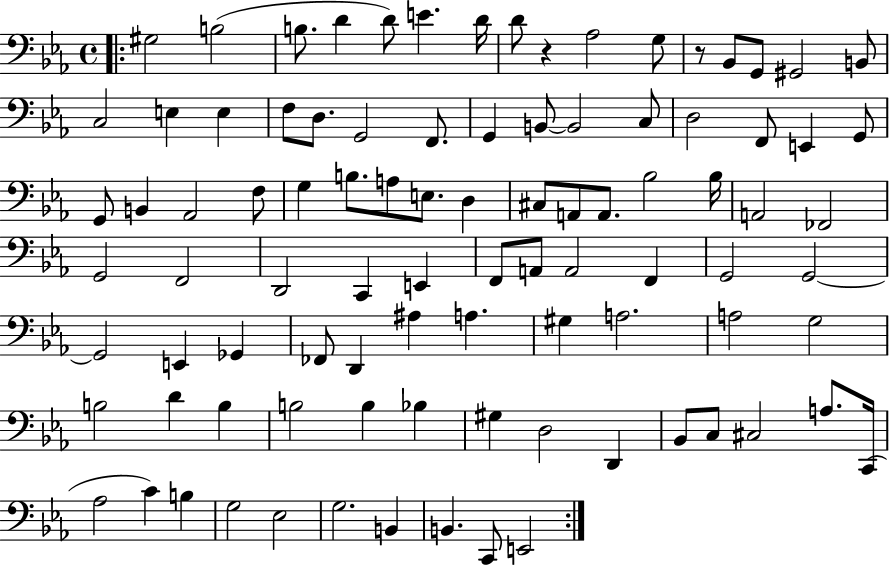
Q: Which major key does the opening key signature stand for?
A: Eb major